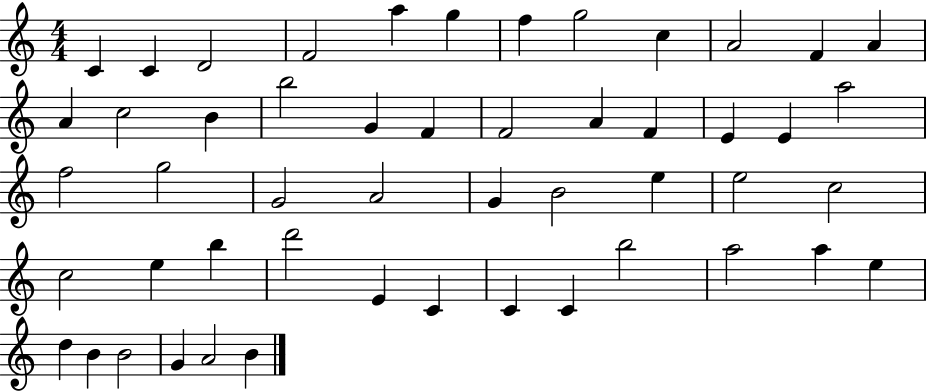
C4/q C4/q D4/h F4/h A5/q G5/q F5/q G5/h C5/q A4/h F4/q A4/q A4/q C5/h B4/q B5/h G4/q F4/q F4/h A4/q F4/q E4/q E4/q A5/h F5/h G5/h G4/h A4/h G4/q B4/h E5/q E5/h C5/h C5/h E5/q B5/q D6/h E4/q C4/q C4/q C4/q B5/h A5/h A5/q E5/q D5/q B4/q B4/h G4/q A4/h B4/q